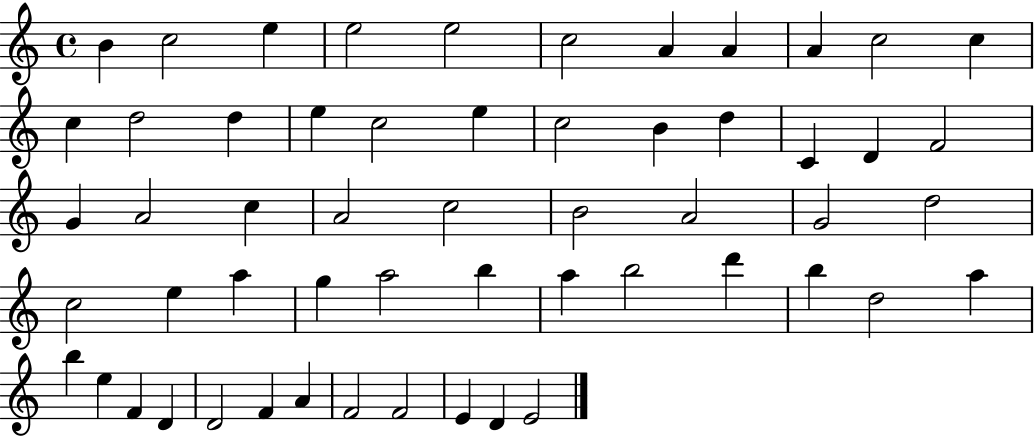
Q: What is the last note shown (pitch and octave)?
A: E4